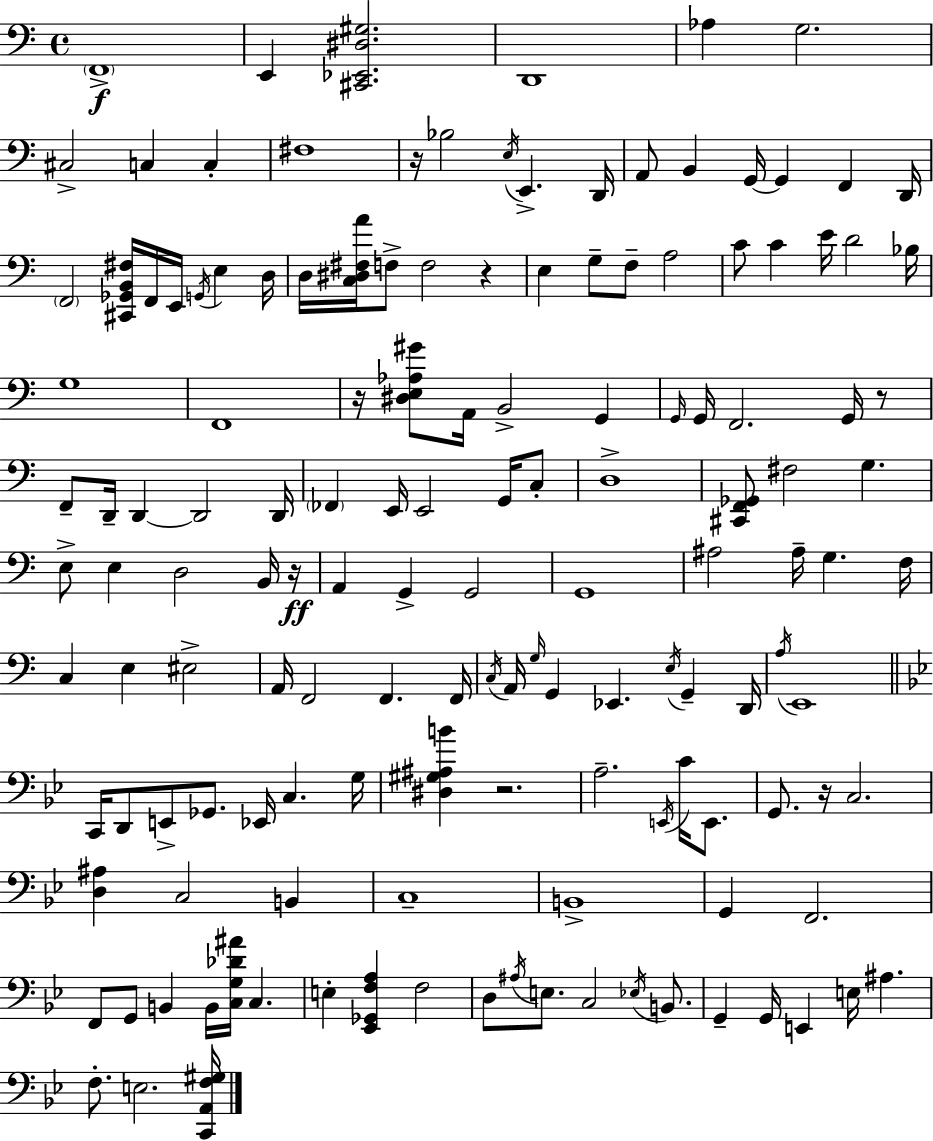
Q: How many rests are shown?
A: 7